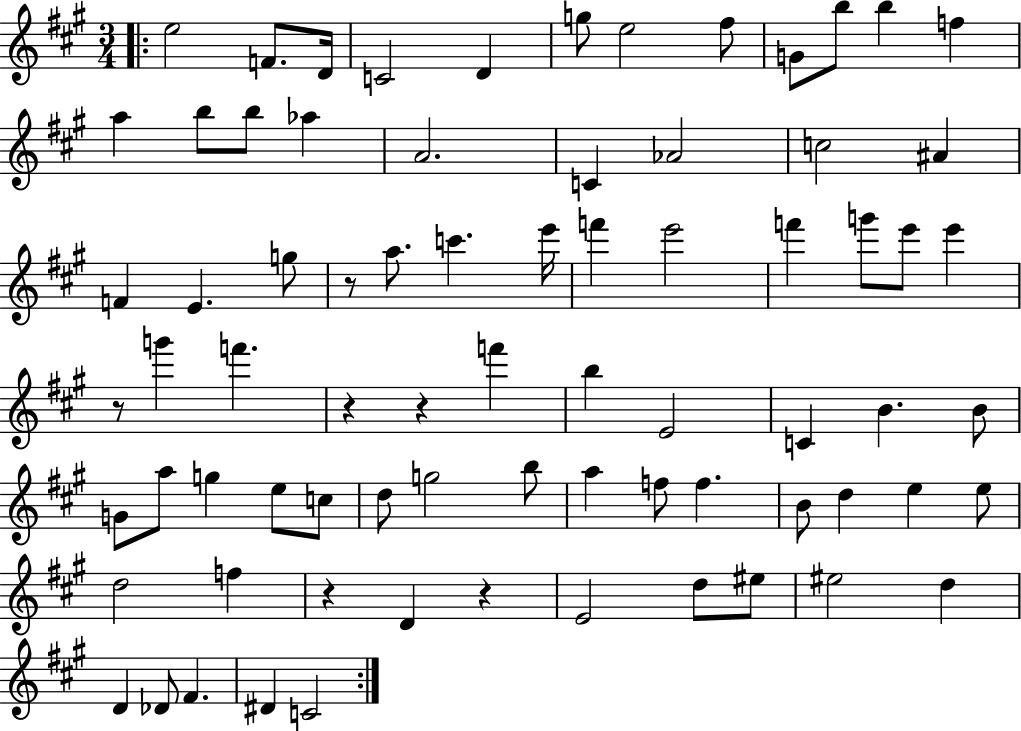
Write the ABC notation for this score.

X:1
T:
M:3/4
L:1/8
K:A
|: e4 =F3/2 D/2 | =C4 D2 | =g e4 f | =G b b2 =f2 |
a2 b b _a2 | A6 | =C2 _A4 | =c4 ^A2 |
=F2 E3 =g | z a3/2 =c'3 e'/2 | =f'2 e'4 | =f'2 =g' e' e'2 |
z =g'2 =f'3 | z2 z2 =f'2 | b2 E4 | =C2 B3 B |
=G a =g2 e =c | d =g4 b | a2 =f =f3 | B d2 e2 e |
d4 =f2 | z2 D2 z2 | E4 d ^e | ^e4 d2 |
D2 _D F3 | ^D2 =C4 :|